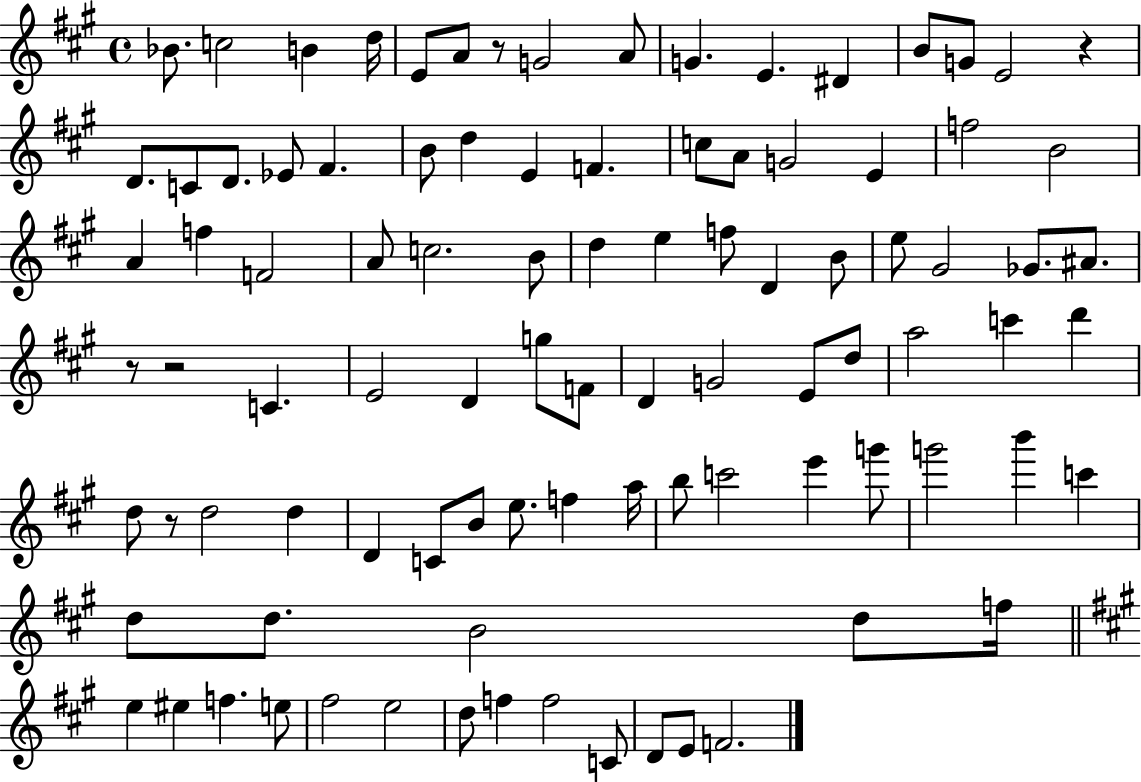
X:1
T:
M:C
L:1/8
K:A
_B3/2 =c4 =B2 d/2 | E A z =G4 A | =G3 E3 ^D2 | B =G E4 z2 |
D3/2 =C D3/2 _E F3 | B d2 E2 =F3 | =c A =G4 E2 | =f4 B4 |
A2 =f2 =F4 | A =c6 B | d2 e2 =f D2 B | e G4 _G3/2 ^A3/2 |
z z4 =C3 | E4 D2 =g =F | D2 =G4 E d | a4 =c'2 d'2 |
d z d4 d2 | D2 =C B e3/2 =f2 a/2 | b =c'4 e'2 =g' | =g'4 b'2 =c'2 |
d d3/2 B4 d =f/2 ||
K:A
e2 ^e2 =f3 =e | f4 e4 | d =f2 =f4 =C | D E =F6 |]